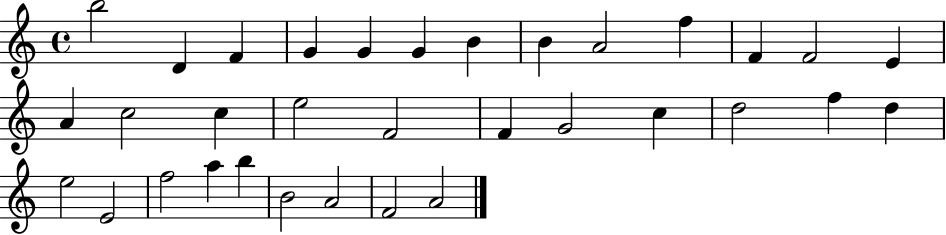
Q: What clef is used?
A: treble